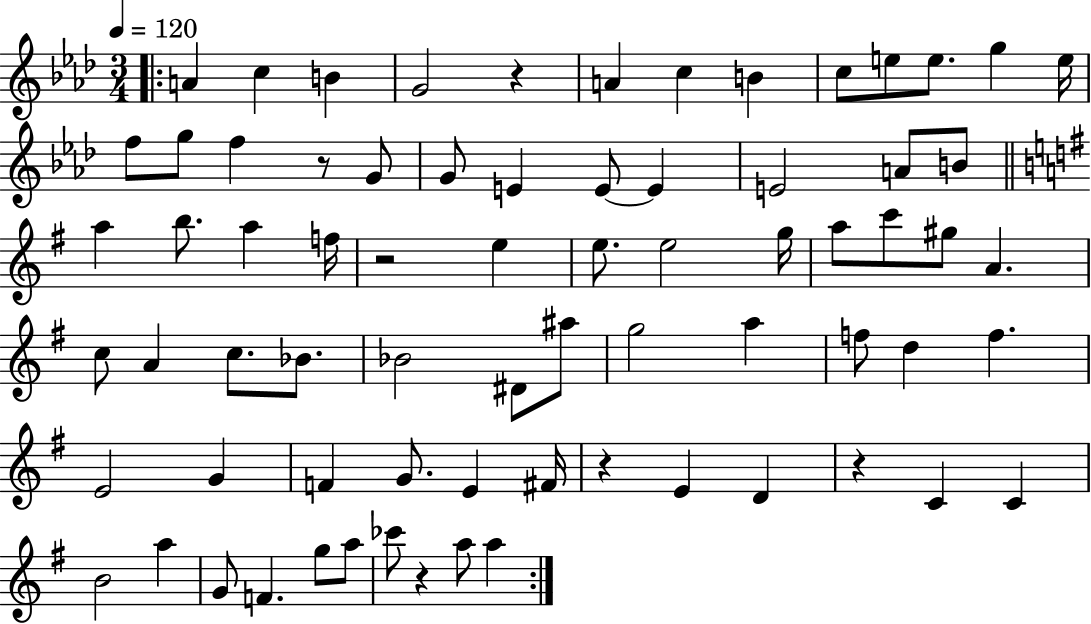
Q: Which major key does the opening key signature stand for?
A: Ab major